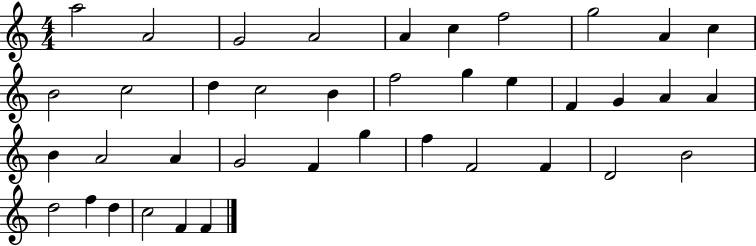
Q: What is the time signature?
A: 4/4